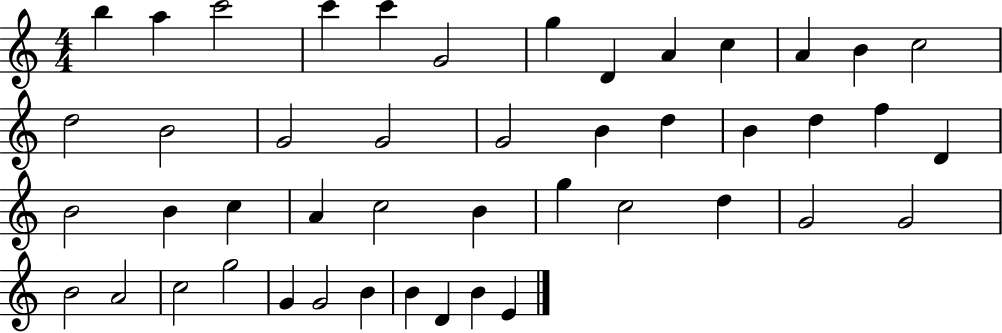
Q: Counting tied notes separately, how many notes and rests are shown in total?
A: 46